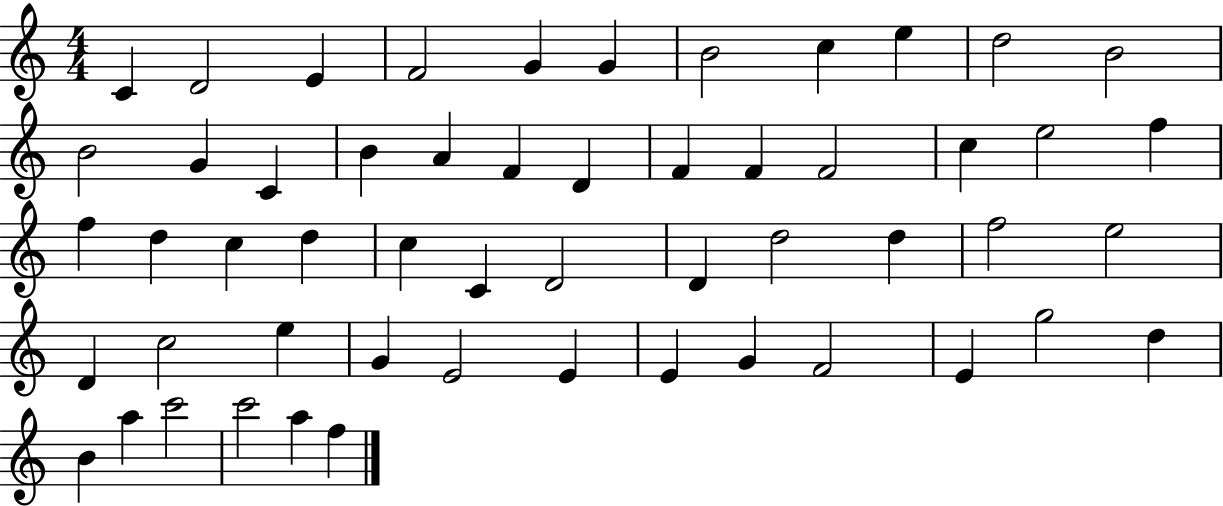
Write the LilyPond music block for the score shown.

{
  \clef treble
  \numericTimeSignature
  \time 4/4
  \key c \major
  c'4 d'2 e'4 | f'2 g'4 g'4 | b'2 c''4 e''4 | d''2 b'2 | \break b'2 g'4 c'4 | b'4 a'4 f'4 d'4 | f'4 f'4 f'2 | c''4 e''2 f''4 | \break f''4 d''4 c''4 d''4 | c''4 c'4 d'2 | d'4 d''2 d''4 | f''2 e''2 | \break d'4 c''2 e''4 | g'4 e'2 e'4 | e'4 g'4 f'2 | e'4 g''2 d''4 | \break b'4 a''4 c'''2 | c'''2 a''4 f''4 | \bar "|."
}